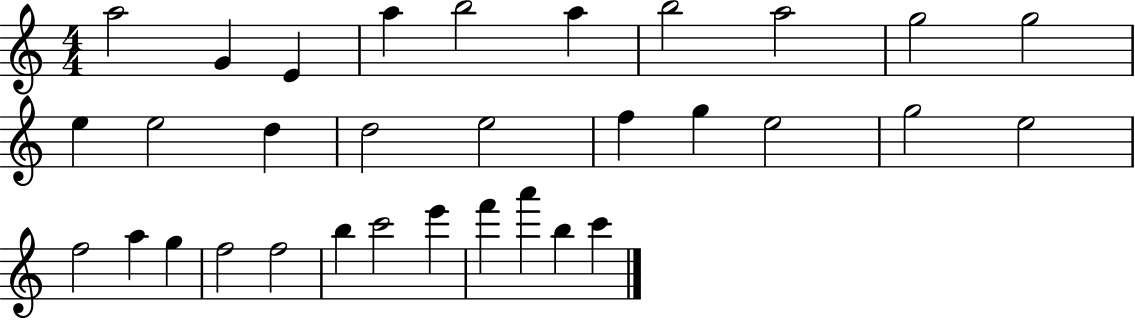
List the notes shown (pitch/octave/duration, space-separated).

A5/h G4/q E4/q A5/q B5/h A5/q B5/h A5/h G5/h G5/h E5/q E5/h D5/q D5/h E5/h F5/q G5/q E5/h G5/h E5/h F5/h A5/q G5/q F5/h F5/h B5/q C6/h E6/q F6/q A6/q B5/q C6/q